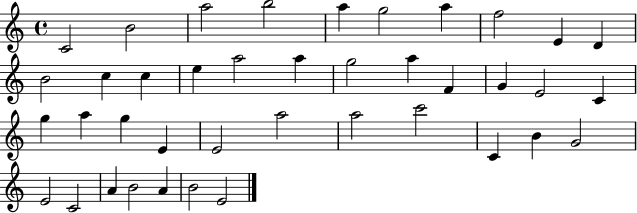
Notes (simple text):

C4/h B4/h A5/h B5/h A5/q G5/h A5/q F5/h E4/q D4/q B4/h C5/q C5/q E5/q A5/h A5/q G5/h A5/q F4/q G4/q E4/h C4/q G5/q A5/q G5/q E4/q E4/h A5/h A5/h C6/h C4/q B4/q G4/h E4/h C4/h A4/q B4/h A4/q B4/h E4/h